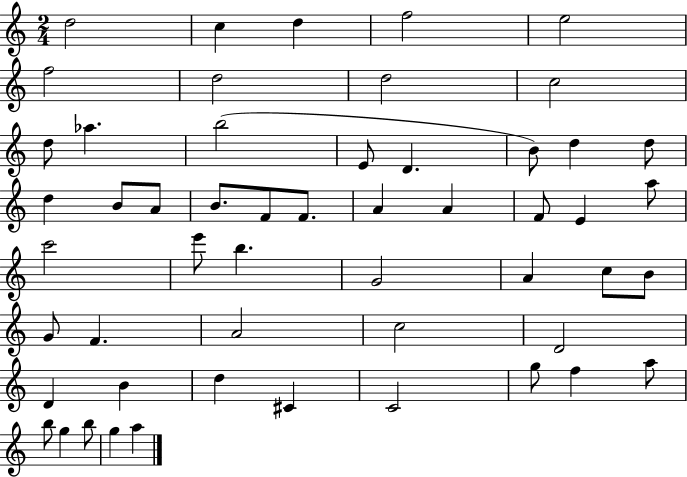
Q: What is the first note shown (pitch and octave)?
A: D5